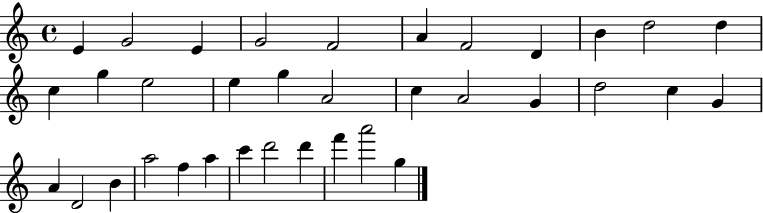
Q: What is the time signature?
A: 4/4